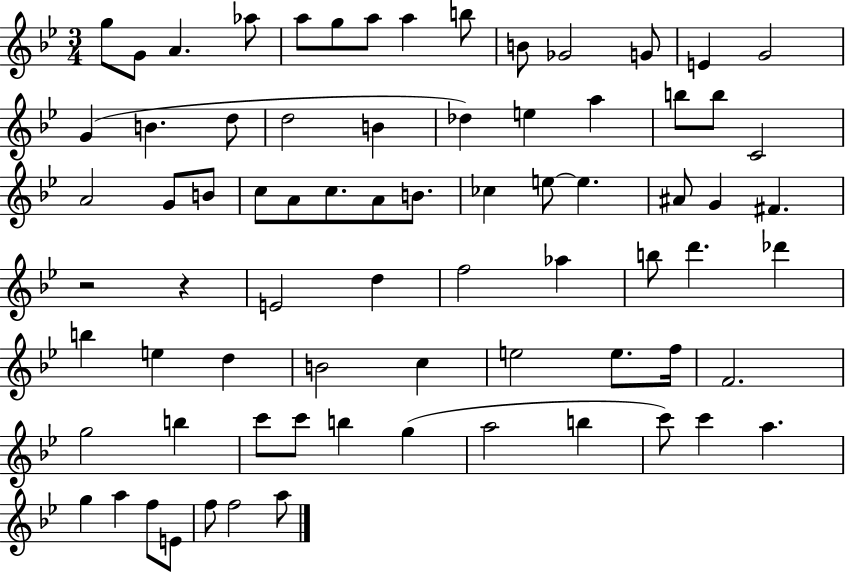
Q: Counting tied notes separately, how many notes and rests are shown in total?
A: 75